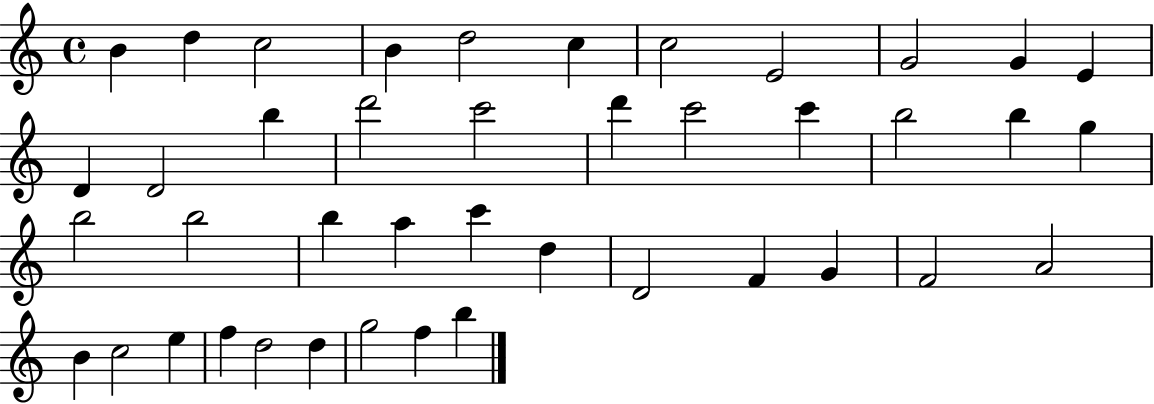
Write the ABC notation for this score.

X:1
T:
M:C
L:1/8
K:C
B2 d2 c4 | B2 d4 c2 | c4 E4 | G4 G2 E2 |
D2 D4 b2 | d'4 c'4 | d'2 c'4 c'2 | b4 b2 g2 |
b4 b4 | b2 a2 c'2 d2 | D4 F2 G2 | F4 A4 |
B2 c4 e2 | f2 d4 d2 | g4 f2 b2 |]